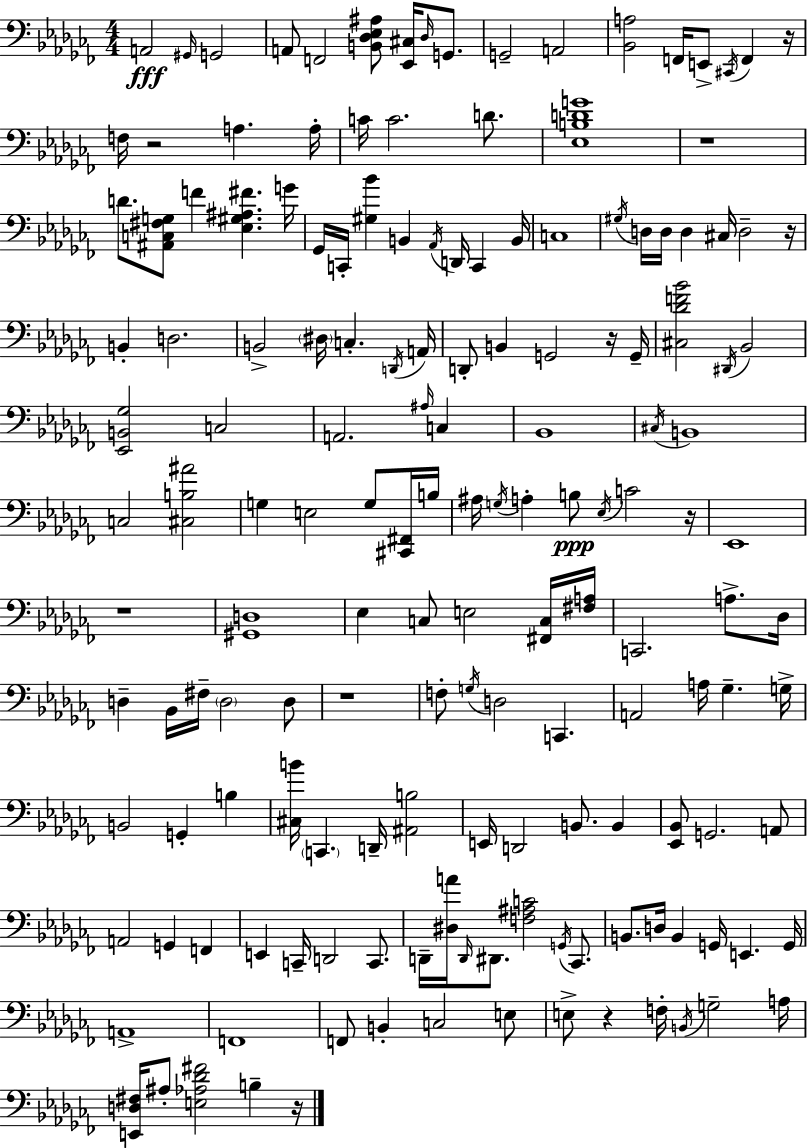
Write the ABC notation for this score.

X:1
T:
M:4/4
L:1/8
K:Abm clef=bass
!fff!=A,,4 {^G,,/2} =G,,4 | =A,, =F,,4 [=B,,D,E,^A,] [E,,^C,]/2 {D,/2} =G,,3/2 | !tenuto!=G,,4 =A,,4 | [B,,=A,]4 =F,,/2 !accent!=E,, {/^C,,/2} =F,,2 z/2 |
=F,/2 z4 =A,3 .=A,/2 | =C/2 =C6 =D3/2 | [E,=B,=D=G]8 | z8 |
=D3/2 [^A,,=C,^F,=G,] =F2 [E,^G,^A,^F]3 =G/2 | G,,/2 .=C,,/2 [^G,B]2 =B,,2 {/A,,/2} =D,,/2 =C,,2 =B,,/2 | =C,8 | {/^G,/2} =D,/2 =D,/2 =D,2 ^C,/2 !tenuto!=D,4 z/2 |
.=B,,2 =D,6 | !accent!=B,,4 ^D,/2 .=C,3 {/=D,,/2} =A,,/2 | .=D,, =B,,2 =G,,4 z/2 !tenuto!=G,,/2 | [^C,D=FB]4 {/^D,,/2} B,,4 |
[E,,=B,,G,]4 =C,4 | =A,,6 {^A,/2} =C,2 | B,,8 | {/^C,/2} =B,,8 |
=C,4 [^C,=B,^A]4 | =G,2 =E,4 =G, [^C,,^F,,]/2 =B,/2 | ^A,/2 {/=G,/2} .=A,2 !ppp!=B, {/E,/2} =C4 z/2 | E,,8 |
z8 | [^G,,=D,]8 | E,2 =C, =E,4 [^F,,=C,]/2 [^F,=A,]/2 | =C,,6 !accent!=A,3/2 D,/2 |
!tenuto!=D,2 B,,/2 !tenuto!^F,/2 =D,4 =D, | z8 | .=F, {/=G,/2} =D,4 =C,,3 | =A,,4 =A,/2 !tenuto!G,3 !accent!=G,/2 |
=B,,4 .=G,,2 =B,2 | [^C,=B]/2 =C,,3 !tenuto!=D,,/2 [^A,,=B,]4 | =E,,/2 =D,,4 =B,,3/2 =B,,2 | [E,,B,,] =G,,6 =A,, |
=A,,4 =G,,2 =F,,2 | =E,,2 !tenuto!=C,,/2 =D,,4 =C,,3/2 | !tenuto!=D,,/2 [^D,=A]/2 {=D,,/2} ^D,,3/2 [=F,^A,=C]4 {/=G,,/2} _C,,3/2 | =B,,3/2 =D,/2 =B,,2 =G,,/2 =E,,3 =G,,/2 |
!accent!=A,,8 | =F,,8 | =F,, .=B,,2 =C,4 =E, | !accent!=E, z2 .=F,/2 {/=B,,/2} !tenuto!=G,4 =A,/2 |
[=E,,=D,^F,]/2 .^A, [=E,_A,_D^F]4 !tenuto!=B,2 z/2 |]